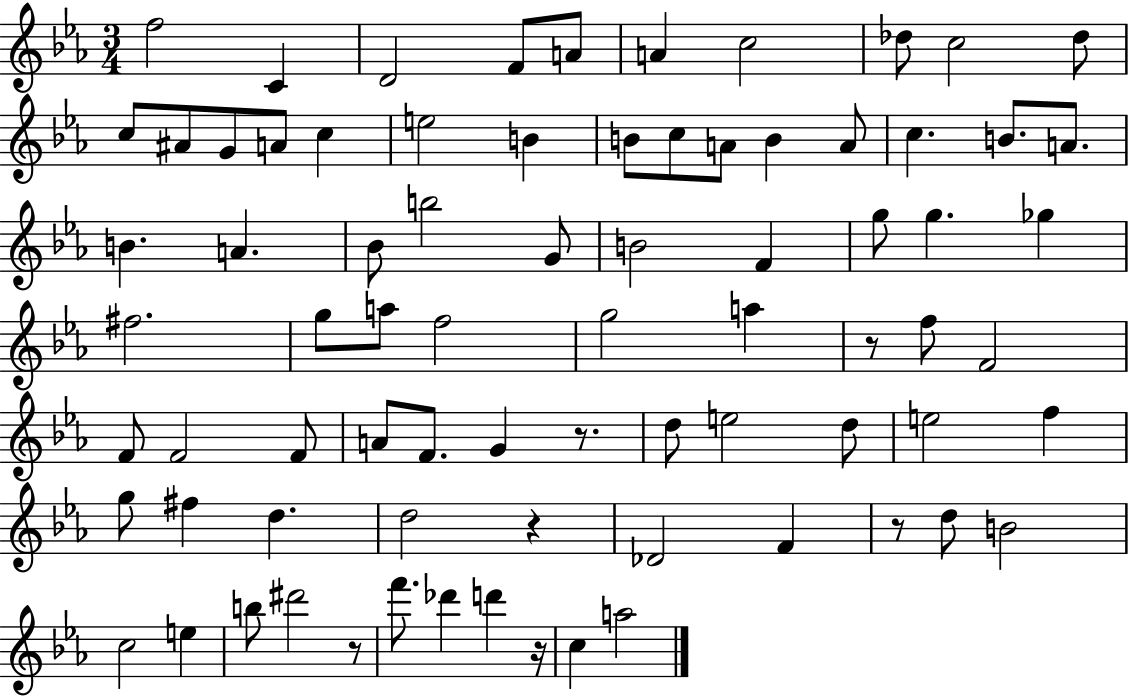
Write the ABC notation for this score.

X:1
T:
M:3/4
L:1/8
K:Eb
f4 C2 | D4 F =A | =A2 c4 | _d c4 _d |
c ^A G =A c2 | =e4 =B2 | =B c =A =B2 =A | c3 =B3/2 =A3/2 |
=B3 =A3 | B =b4 G | =B4 F2 | g g3 _g2 |
^f6 | g =a f4 | g4 =a2 | z f F4 |
F F4 F | =A F3/2 G2 z3/2 | d =e4 d | =e4 f2 |
g ^f2 d3 | d4 z2 | _D4 F2 | z d =B4 |
c4 =e2 | =b ^d'4 z | f'3/2 _d'2 =d'2 z/2 | c2 =a4 |]